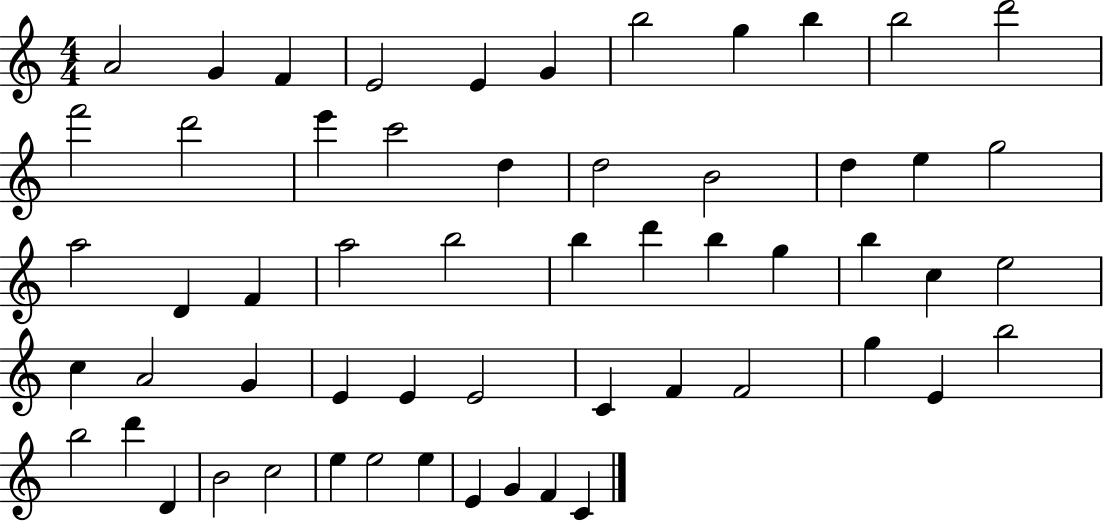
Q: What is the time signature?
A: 4/4